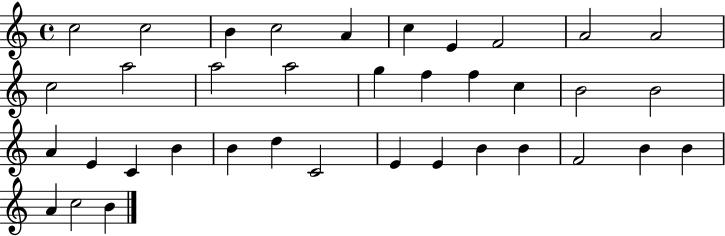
{
  \clef treble
  \time 4/4
  \defaultTimeSignature
  \key c \major
  c''2 c''2 | b'4 c''2 a'4 | c''4 e'4 f'2 | a'2 a'2 | \break c''2 a''2 | a''2 a''2 | g''4 f''4 f''4 c''4 | b'2 b'2 | \break a'4 e'4 c'4 b'4 | b'4 d''4 c'2 | e'4 e'4 b'4 b'4 | f'2 b'4 b'4 | \break a'4 c''2 b'4 | \bar "|."
}